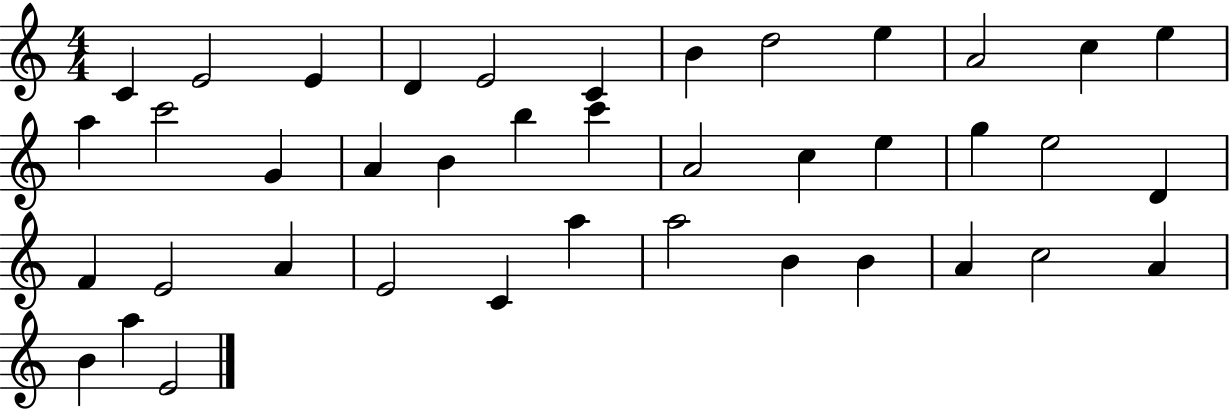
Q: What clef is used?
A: treble